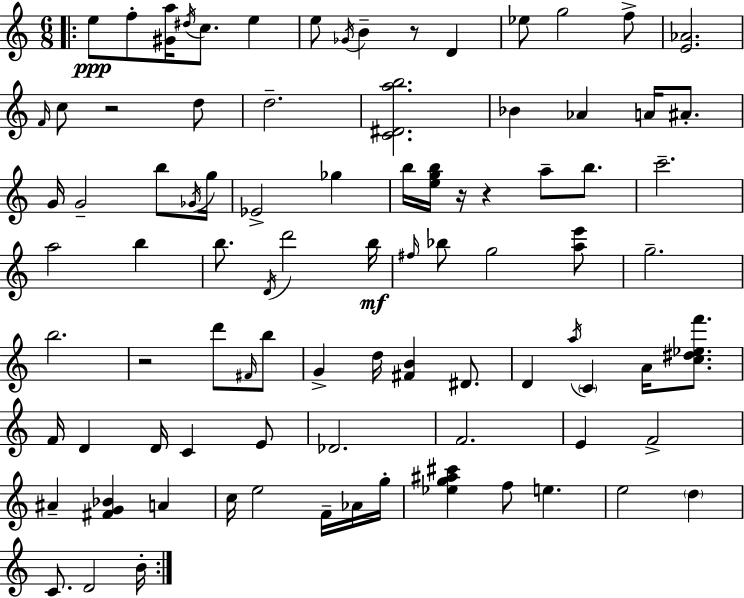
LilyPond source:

{
  \clef treble
  \numericTimeSignature
  \time 6/8
  \key a \minor
  \repeat volta 2 { \bar ".|:" e''8\ppp f''8-. <gis' a''>16 \acciaccatura { dis''16 } c''8. e''4 | e''8 \acciaccatura { ges'16 } b'4-- r8 d'4 | ees''8 g''2 f''8-> | <e' aes'>2. | \break \grace { f'16 } c''8 r2 d''8 | d''2.-- | <c' dis' a'' b''>2. | bes'4 aes'4 a'16 ais'8.-. | \break g'16 g'2-- b''8 \acciaccatura { ges'16 } g''16 | ees'2-> ges''4 | b''16 <e'' g'' b''>16 r16 r4 a''8-- b''8. | c'''2.-- | \break a''2 b''4 | b''8. \acciaccatura { d'16 } d'''2 b''16\mf | \grace { fis''16 } bes''8 g''2 <a'' e'''>8 | g''2.-- | \break b''2. | r2 d'''8 \grace { fis'16 } b''8 | g'4-> d''16 <fis' b'>4 dis'8. | d'4 \acciaccatura { a''16 } \parenthesize c'4 a'16 <c'' dis'' ees'' f'''>8. | \break f'16 d'4 d'16 c'4 e'8 | des'2. | f'2. | e'4 f'2-> | \break ais'4-- <fis' g' bes'>4 a'4 | c''16 e''2 f'16-- aes'16 g''16-. | <ees'' g'' ais'' cis'''>4 f''8 e''4. | e''2 \parenthesize d''4 | \break c'8. d'2 b'16-. | }
}